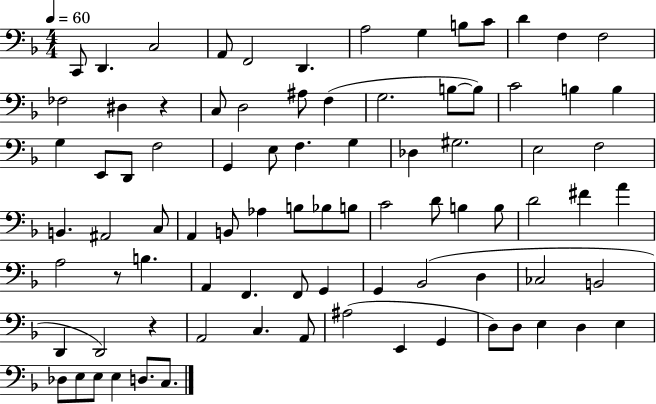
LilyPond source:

{
  \clef bass
  \numericTimeSignature
  \time 4/4
  \key f \major
  \tempo 4 = 60
  c,8 d,4. c2 | a,8 f,2 d,4. | a2 g4 b8 c'8 | d'4 f4 f2 | \break fes2 dis4 r4 | c8 d2 ais8 f4( | g2. b8~ b8) | c'2 b4 b4 | \break g4 e,8 d,8 f2 | g,4 e8 f4. g4 | des4 gis2. | e2 f2 | \break b,4. ais,2 c8 | a,4 b,8 aes4 b8 bes8 b8 | c'2 d'8 b4 b8 | d'2 fis'4 a'4 | \break a2 r8 b4. | a,4 f,4. f,8 g,4 | g,4 bes,2( d4 | ces2 b,2 | \break d,4 d,2) r4 | a,2 c4. a,8 | ais2( e,4 g,4 | d8) d8 e4 d4 e4 | \break des8 e8 e8 e4 d8. c8. | \bar "|."
}